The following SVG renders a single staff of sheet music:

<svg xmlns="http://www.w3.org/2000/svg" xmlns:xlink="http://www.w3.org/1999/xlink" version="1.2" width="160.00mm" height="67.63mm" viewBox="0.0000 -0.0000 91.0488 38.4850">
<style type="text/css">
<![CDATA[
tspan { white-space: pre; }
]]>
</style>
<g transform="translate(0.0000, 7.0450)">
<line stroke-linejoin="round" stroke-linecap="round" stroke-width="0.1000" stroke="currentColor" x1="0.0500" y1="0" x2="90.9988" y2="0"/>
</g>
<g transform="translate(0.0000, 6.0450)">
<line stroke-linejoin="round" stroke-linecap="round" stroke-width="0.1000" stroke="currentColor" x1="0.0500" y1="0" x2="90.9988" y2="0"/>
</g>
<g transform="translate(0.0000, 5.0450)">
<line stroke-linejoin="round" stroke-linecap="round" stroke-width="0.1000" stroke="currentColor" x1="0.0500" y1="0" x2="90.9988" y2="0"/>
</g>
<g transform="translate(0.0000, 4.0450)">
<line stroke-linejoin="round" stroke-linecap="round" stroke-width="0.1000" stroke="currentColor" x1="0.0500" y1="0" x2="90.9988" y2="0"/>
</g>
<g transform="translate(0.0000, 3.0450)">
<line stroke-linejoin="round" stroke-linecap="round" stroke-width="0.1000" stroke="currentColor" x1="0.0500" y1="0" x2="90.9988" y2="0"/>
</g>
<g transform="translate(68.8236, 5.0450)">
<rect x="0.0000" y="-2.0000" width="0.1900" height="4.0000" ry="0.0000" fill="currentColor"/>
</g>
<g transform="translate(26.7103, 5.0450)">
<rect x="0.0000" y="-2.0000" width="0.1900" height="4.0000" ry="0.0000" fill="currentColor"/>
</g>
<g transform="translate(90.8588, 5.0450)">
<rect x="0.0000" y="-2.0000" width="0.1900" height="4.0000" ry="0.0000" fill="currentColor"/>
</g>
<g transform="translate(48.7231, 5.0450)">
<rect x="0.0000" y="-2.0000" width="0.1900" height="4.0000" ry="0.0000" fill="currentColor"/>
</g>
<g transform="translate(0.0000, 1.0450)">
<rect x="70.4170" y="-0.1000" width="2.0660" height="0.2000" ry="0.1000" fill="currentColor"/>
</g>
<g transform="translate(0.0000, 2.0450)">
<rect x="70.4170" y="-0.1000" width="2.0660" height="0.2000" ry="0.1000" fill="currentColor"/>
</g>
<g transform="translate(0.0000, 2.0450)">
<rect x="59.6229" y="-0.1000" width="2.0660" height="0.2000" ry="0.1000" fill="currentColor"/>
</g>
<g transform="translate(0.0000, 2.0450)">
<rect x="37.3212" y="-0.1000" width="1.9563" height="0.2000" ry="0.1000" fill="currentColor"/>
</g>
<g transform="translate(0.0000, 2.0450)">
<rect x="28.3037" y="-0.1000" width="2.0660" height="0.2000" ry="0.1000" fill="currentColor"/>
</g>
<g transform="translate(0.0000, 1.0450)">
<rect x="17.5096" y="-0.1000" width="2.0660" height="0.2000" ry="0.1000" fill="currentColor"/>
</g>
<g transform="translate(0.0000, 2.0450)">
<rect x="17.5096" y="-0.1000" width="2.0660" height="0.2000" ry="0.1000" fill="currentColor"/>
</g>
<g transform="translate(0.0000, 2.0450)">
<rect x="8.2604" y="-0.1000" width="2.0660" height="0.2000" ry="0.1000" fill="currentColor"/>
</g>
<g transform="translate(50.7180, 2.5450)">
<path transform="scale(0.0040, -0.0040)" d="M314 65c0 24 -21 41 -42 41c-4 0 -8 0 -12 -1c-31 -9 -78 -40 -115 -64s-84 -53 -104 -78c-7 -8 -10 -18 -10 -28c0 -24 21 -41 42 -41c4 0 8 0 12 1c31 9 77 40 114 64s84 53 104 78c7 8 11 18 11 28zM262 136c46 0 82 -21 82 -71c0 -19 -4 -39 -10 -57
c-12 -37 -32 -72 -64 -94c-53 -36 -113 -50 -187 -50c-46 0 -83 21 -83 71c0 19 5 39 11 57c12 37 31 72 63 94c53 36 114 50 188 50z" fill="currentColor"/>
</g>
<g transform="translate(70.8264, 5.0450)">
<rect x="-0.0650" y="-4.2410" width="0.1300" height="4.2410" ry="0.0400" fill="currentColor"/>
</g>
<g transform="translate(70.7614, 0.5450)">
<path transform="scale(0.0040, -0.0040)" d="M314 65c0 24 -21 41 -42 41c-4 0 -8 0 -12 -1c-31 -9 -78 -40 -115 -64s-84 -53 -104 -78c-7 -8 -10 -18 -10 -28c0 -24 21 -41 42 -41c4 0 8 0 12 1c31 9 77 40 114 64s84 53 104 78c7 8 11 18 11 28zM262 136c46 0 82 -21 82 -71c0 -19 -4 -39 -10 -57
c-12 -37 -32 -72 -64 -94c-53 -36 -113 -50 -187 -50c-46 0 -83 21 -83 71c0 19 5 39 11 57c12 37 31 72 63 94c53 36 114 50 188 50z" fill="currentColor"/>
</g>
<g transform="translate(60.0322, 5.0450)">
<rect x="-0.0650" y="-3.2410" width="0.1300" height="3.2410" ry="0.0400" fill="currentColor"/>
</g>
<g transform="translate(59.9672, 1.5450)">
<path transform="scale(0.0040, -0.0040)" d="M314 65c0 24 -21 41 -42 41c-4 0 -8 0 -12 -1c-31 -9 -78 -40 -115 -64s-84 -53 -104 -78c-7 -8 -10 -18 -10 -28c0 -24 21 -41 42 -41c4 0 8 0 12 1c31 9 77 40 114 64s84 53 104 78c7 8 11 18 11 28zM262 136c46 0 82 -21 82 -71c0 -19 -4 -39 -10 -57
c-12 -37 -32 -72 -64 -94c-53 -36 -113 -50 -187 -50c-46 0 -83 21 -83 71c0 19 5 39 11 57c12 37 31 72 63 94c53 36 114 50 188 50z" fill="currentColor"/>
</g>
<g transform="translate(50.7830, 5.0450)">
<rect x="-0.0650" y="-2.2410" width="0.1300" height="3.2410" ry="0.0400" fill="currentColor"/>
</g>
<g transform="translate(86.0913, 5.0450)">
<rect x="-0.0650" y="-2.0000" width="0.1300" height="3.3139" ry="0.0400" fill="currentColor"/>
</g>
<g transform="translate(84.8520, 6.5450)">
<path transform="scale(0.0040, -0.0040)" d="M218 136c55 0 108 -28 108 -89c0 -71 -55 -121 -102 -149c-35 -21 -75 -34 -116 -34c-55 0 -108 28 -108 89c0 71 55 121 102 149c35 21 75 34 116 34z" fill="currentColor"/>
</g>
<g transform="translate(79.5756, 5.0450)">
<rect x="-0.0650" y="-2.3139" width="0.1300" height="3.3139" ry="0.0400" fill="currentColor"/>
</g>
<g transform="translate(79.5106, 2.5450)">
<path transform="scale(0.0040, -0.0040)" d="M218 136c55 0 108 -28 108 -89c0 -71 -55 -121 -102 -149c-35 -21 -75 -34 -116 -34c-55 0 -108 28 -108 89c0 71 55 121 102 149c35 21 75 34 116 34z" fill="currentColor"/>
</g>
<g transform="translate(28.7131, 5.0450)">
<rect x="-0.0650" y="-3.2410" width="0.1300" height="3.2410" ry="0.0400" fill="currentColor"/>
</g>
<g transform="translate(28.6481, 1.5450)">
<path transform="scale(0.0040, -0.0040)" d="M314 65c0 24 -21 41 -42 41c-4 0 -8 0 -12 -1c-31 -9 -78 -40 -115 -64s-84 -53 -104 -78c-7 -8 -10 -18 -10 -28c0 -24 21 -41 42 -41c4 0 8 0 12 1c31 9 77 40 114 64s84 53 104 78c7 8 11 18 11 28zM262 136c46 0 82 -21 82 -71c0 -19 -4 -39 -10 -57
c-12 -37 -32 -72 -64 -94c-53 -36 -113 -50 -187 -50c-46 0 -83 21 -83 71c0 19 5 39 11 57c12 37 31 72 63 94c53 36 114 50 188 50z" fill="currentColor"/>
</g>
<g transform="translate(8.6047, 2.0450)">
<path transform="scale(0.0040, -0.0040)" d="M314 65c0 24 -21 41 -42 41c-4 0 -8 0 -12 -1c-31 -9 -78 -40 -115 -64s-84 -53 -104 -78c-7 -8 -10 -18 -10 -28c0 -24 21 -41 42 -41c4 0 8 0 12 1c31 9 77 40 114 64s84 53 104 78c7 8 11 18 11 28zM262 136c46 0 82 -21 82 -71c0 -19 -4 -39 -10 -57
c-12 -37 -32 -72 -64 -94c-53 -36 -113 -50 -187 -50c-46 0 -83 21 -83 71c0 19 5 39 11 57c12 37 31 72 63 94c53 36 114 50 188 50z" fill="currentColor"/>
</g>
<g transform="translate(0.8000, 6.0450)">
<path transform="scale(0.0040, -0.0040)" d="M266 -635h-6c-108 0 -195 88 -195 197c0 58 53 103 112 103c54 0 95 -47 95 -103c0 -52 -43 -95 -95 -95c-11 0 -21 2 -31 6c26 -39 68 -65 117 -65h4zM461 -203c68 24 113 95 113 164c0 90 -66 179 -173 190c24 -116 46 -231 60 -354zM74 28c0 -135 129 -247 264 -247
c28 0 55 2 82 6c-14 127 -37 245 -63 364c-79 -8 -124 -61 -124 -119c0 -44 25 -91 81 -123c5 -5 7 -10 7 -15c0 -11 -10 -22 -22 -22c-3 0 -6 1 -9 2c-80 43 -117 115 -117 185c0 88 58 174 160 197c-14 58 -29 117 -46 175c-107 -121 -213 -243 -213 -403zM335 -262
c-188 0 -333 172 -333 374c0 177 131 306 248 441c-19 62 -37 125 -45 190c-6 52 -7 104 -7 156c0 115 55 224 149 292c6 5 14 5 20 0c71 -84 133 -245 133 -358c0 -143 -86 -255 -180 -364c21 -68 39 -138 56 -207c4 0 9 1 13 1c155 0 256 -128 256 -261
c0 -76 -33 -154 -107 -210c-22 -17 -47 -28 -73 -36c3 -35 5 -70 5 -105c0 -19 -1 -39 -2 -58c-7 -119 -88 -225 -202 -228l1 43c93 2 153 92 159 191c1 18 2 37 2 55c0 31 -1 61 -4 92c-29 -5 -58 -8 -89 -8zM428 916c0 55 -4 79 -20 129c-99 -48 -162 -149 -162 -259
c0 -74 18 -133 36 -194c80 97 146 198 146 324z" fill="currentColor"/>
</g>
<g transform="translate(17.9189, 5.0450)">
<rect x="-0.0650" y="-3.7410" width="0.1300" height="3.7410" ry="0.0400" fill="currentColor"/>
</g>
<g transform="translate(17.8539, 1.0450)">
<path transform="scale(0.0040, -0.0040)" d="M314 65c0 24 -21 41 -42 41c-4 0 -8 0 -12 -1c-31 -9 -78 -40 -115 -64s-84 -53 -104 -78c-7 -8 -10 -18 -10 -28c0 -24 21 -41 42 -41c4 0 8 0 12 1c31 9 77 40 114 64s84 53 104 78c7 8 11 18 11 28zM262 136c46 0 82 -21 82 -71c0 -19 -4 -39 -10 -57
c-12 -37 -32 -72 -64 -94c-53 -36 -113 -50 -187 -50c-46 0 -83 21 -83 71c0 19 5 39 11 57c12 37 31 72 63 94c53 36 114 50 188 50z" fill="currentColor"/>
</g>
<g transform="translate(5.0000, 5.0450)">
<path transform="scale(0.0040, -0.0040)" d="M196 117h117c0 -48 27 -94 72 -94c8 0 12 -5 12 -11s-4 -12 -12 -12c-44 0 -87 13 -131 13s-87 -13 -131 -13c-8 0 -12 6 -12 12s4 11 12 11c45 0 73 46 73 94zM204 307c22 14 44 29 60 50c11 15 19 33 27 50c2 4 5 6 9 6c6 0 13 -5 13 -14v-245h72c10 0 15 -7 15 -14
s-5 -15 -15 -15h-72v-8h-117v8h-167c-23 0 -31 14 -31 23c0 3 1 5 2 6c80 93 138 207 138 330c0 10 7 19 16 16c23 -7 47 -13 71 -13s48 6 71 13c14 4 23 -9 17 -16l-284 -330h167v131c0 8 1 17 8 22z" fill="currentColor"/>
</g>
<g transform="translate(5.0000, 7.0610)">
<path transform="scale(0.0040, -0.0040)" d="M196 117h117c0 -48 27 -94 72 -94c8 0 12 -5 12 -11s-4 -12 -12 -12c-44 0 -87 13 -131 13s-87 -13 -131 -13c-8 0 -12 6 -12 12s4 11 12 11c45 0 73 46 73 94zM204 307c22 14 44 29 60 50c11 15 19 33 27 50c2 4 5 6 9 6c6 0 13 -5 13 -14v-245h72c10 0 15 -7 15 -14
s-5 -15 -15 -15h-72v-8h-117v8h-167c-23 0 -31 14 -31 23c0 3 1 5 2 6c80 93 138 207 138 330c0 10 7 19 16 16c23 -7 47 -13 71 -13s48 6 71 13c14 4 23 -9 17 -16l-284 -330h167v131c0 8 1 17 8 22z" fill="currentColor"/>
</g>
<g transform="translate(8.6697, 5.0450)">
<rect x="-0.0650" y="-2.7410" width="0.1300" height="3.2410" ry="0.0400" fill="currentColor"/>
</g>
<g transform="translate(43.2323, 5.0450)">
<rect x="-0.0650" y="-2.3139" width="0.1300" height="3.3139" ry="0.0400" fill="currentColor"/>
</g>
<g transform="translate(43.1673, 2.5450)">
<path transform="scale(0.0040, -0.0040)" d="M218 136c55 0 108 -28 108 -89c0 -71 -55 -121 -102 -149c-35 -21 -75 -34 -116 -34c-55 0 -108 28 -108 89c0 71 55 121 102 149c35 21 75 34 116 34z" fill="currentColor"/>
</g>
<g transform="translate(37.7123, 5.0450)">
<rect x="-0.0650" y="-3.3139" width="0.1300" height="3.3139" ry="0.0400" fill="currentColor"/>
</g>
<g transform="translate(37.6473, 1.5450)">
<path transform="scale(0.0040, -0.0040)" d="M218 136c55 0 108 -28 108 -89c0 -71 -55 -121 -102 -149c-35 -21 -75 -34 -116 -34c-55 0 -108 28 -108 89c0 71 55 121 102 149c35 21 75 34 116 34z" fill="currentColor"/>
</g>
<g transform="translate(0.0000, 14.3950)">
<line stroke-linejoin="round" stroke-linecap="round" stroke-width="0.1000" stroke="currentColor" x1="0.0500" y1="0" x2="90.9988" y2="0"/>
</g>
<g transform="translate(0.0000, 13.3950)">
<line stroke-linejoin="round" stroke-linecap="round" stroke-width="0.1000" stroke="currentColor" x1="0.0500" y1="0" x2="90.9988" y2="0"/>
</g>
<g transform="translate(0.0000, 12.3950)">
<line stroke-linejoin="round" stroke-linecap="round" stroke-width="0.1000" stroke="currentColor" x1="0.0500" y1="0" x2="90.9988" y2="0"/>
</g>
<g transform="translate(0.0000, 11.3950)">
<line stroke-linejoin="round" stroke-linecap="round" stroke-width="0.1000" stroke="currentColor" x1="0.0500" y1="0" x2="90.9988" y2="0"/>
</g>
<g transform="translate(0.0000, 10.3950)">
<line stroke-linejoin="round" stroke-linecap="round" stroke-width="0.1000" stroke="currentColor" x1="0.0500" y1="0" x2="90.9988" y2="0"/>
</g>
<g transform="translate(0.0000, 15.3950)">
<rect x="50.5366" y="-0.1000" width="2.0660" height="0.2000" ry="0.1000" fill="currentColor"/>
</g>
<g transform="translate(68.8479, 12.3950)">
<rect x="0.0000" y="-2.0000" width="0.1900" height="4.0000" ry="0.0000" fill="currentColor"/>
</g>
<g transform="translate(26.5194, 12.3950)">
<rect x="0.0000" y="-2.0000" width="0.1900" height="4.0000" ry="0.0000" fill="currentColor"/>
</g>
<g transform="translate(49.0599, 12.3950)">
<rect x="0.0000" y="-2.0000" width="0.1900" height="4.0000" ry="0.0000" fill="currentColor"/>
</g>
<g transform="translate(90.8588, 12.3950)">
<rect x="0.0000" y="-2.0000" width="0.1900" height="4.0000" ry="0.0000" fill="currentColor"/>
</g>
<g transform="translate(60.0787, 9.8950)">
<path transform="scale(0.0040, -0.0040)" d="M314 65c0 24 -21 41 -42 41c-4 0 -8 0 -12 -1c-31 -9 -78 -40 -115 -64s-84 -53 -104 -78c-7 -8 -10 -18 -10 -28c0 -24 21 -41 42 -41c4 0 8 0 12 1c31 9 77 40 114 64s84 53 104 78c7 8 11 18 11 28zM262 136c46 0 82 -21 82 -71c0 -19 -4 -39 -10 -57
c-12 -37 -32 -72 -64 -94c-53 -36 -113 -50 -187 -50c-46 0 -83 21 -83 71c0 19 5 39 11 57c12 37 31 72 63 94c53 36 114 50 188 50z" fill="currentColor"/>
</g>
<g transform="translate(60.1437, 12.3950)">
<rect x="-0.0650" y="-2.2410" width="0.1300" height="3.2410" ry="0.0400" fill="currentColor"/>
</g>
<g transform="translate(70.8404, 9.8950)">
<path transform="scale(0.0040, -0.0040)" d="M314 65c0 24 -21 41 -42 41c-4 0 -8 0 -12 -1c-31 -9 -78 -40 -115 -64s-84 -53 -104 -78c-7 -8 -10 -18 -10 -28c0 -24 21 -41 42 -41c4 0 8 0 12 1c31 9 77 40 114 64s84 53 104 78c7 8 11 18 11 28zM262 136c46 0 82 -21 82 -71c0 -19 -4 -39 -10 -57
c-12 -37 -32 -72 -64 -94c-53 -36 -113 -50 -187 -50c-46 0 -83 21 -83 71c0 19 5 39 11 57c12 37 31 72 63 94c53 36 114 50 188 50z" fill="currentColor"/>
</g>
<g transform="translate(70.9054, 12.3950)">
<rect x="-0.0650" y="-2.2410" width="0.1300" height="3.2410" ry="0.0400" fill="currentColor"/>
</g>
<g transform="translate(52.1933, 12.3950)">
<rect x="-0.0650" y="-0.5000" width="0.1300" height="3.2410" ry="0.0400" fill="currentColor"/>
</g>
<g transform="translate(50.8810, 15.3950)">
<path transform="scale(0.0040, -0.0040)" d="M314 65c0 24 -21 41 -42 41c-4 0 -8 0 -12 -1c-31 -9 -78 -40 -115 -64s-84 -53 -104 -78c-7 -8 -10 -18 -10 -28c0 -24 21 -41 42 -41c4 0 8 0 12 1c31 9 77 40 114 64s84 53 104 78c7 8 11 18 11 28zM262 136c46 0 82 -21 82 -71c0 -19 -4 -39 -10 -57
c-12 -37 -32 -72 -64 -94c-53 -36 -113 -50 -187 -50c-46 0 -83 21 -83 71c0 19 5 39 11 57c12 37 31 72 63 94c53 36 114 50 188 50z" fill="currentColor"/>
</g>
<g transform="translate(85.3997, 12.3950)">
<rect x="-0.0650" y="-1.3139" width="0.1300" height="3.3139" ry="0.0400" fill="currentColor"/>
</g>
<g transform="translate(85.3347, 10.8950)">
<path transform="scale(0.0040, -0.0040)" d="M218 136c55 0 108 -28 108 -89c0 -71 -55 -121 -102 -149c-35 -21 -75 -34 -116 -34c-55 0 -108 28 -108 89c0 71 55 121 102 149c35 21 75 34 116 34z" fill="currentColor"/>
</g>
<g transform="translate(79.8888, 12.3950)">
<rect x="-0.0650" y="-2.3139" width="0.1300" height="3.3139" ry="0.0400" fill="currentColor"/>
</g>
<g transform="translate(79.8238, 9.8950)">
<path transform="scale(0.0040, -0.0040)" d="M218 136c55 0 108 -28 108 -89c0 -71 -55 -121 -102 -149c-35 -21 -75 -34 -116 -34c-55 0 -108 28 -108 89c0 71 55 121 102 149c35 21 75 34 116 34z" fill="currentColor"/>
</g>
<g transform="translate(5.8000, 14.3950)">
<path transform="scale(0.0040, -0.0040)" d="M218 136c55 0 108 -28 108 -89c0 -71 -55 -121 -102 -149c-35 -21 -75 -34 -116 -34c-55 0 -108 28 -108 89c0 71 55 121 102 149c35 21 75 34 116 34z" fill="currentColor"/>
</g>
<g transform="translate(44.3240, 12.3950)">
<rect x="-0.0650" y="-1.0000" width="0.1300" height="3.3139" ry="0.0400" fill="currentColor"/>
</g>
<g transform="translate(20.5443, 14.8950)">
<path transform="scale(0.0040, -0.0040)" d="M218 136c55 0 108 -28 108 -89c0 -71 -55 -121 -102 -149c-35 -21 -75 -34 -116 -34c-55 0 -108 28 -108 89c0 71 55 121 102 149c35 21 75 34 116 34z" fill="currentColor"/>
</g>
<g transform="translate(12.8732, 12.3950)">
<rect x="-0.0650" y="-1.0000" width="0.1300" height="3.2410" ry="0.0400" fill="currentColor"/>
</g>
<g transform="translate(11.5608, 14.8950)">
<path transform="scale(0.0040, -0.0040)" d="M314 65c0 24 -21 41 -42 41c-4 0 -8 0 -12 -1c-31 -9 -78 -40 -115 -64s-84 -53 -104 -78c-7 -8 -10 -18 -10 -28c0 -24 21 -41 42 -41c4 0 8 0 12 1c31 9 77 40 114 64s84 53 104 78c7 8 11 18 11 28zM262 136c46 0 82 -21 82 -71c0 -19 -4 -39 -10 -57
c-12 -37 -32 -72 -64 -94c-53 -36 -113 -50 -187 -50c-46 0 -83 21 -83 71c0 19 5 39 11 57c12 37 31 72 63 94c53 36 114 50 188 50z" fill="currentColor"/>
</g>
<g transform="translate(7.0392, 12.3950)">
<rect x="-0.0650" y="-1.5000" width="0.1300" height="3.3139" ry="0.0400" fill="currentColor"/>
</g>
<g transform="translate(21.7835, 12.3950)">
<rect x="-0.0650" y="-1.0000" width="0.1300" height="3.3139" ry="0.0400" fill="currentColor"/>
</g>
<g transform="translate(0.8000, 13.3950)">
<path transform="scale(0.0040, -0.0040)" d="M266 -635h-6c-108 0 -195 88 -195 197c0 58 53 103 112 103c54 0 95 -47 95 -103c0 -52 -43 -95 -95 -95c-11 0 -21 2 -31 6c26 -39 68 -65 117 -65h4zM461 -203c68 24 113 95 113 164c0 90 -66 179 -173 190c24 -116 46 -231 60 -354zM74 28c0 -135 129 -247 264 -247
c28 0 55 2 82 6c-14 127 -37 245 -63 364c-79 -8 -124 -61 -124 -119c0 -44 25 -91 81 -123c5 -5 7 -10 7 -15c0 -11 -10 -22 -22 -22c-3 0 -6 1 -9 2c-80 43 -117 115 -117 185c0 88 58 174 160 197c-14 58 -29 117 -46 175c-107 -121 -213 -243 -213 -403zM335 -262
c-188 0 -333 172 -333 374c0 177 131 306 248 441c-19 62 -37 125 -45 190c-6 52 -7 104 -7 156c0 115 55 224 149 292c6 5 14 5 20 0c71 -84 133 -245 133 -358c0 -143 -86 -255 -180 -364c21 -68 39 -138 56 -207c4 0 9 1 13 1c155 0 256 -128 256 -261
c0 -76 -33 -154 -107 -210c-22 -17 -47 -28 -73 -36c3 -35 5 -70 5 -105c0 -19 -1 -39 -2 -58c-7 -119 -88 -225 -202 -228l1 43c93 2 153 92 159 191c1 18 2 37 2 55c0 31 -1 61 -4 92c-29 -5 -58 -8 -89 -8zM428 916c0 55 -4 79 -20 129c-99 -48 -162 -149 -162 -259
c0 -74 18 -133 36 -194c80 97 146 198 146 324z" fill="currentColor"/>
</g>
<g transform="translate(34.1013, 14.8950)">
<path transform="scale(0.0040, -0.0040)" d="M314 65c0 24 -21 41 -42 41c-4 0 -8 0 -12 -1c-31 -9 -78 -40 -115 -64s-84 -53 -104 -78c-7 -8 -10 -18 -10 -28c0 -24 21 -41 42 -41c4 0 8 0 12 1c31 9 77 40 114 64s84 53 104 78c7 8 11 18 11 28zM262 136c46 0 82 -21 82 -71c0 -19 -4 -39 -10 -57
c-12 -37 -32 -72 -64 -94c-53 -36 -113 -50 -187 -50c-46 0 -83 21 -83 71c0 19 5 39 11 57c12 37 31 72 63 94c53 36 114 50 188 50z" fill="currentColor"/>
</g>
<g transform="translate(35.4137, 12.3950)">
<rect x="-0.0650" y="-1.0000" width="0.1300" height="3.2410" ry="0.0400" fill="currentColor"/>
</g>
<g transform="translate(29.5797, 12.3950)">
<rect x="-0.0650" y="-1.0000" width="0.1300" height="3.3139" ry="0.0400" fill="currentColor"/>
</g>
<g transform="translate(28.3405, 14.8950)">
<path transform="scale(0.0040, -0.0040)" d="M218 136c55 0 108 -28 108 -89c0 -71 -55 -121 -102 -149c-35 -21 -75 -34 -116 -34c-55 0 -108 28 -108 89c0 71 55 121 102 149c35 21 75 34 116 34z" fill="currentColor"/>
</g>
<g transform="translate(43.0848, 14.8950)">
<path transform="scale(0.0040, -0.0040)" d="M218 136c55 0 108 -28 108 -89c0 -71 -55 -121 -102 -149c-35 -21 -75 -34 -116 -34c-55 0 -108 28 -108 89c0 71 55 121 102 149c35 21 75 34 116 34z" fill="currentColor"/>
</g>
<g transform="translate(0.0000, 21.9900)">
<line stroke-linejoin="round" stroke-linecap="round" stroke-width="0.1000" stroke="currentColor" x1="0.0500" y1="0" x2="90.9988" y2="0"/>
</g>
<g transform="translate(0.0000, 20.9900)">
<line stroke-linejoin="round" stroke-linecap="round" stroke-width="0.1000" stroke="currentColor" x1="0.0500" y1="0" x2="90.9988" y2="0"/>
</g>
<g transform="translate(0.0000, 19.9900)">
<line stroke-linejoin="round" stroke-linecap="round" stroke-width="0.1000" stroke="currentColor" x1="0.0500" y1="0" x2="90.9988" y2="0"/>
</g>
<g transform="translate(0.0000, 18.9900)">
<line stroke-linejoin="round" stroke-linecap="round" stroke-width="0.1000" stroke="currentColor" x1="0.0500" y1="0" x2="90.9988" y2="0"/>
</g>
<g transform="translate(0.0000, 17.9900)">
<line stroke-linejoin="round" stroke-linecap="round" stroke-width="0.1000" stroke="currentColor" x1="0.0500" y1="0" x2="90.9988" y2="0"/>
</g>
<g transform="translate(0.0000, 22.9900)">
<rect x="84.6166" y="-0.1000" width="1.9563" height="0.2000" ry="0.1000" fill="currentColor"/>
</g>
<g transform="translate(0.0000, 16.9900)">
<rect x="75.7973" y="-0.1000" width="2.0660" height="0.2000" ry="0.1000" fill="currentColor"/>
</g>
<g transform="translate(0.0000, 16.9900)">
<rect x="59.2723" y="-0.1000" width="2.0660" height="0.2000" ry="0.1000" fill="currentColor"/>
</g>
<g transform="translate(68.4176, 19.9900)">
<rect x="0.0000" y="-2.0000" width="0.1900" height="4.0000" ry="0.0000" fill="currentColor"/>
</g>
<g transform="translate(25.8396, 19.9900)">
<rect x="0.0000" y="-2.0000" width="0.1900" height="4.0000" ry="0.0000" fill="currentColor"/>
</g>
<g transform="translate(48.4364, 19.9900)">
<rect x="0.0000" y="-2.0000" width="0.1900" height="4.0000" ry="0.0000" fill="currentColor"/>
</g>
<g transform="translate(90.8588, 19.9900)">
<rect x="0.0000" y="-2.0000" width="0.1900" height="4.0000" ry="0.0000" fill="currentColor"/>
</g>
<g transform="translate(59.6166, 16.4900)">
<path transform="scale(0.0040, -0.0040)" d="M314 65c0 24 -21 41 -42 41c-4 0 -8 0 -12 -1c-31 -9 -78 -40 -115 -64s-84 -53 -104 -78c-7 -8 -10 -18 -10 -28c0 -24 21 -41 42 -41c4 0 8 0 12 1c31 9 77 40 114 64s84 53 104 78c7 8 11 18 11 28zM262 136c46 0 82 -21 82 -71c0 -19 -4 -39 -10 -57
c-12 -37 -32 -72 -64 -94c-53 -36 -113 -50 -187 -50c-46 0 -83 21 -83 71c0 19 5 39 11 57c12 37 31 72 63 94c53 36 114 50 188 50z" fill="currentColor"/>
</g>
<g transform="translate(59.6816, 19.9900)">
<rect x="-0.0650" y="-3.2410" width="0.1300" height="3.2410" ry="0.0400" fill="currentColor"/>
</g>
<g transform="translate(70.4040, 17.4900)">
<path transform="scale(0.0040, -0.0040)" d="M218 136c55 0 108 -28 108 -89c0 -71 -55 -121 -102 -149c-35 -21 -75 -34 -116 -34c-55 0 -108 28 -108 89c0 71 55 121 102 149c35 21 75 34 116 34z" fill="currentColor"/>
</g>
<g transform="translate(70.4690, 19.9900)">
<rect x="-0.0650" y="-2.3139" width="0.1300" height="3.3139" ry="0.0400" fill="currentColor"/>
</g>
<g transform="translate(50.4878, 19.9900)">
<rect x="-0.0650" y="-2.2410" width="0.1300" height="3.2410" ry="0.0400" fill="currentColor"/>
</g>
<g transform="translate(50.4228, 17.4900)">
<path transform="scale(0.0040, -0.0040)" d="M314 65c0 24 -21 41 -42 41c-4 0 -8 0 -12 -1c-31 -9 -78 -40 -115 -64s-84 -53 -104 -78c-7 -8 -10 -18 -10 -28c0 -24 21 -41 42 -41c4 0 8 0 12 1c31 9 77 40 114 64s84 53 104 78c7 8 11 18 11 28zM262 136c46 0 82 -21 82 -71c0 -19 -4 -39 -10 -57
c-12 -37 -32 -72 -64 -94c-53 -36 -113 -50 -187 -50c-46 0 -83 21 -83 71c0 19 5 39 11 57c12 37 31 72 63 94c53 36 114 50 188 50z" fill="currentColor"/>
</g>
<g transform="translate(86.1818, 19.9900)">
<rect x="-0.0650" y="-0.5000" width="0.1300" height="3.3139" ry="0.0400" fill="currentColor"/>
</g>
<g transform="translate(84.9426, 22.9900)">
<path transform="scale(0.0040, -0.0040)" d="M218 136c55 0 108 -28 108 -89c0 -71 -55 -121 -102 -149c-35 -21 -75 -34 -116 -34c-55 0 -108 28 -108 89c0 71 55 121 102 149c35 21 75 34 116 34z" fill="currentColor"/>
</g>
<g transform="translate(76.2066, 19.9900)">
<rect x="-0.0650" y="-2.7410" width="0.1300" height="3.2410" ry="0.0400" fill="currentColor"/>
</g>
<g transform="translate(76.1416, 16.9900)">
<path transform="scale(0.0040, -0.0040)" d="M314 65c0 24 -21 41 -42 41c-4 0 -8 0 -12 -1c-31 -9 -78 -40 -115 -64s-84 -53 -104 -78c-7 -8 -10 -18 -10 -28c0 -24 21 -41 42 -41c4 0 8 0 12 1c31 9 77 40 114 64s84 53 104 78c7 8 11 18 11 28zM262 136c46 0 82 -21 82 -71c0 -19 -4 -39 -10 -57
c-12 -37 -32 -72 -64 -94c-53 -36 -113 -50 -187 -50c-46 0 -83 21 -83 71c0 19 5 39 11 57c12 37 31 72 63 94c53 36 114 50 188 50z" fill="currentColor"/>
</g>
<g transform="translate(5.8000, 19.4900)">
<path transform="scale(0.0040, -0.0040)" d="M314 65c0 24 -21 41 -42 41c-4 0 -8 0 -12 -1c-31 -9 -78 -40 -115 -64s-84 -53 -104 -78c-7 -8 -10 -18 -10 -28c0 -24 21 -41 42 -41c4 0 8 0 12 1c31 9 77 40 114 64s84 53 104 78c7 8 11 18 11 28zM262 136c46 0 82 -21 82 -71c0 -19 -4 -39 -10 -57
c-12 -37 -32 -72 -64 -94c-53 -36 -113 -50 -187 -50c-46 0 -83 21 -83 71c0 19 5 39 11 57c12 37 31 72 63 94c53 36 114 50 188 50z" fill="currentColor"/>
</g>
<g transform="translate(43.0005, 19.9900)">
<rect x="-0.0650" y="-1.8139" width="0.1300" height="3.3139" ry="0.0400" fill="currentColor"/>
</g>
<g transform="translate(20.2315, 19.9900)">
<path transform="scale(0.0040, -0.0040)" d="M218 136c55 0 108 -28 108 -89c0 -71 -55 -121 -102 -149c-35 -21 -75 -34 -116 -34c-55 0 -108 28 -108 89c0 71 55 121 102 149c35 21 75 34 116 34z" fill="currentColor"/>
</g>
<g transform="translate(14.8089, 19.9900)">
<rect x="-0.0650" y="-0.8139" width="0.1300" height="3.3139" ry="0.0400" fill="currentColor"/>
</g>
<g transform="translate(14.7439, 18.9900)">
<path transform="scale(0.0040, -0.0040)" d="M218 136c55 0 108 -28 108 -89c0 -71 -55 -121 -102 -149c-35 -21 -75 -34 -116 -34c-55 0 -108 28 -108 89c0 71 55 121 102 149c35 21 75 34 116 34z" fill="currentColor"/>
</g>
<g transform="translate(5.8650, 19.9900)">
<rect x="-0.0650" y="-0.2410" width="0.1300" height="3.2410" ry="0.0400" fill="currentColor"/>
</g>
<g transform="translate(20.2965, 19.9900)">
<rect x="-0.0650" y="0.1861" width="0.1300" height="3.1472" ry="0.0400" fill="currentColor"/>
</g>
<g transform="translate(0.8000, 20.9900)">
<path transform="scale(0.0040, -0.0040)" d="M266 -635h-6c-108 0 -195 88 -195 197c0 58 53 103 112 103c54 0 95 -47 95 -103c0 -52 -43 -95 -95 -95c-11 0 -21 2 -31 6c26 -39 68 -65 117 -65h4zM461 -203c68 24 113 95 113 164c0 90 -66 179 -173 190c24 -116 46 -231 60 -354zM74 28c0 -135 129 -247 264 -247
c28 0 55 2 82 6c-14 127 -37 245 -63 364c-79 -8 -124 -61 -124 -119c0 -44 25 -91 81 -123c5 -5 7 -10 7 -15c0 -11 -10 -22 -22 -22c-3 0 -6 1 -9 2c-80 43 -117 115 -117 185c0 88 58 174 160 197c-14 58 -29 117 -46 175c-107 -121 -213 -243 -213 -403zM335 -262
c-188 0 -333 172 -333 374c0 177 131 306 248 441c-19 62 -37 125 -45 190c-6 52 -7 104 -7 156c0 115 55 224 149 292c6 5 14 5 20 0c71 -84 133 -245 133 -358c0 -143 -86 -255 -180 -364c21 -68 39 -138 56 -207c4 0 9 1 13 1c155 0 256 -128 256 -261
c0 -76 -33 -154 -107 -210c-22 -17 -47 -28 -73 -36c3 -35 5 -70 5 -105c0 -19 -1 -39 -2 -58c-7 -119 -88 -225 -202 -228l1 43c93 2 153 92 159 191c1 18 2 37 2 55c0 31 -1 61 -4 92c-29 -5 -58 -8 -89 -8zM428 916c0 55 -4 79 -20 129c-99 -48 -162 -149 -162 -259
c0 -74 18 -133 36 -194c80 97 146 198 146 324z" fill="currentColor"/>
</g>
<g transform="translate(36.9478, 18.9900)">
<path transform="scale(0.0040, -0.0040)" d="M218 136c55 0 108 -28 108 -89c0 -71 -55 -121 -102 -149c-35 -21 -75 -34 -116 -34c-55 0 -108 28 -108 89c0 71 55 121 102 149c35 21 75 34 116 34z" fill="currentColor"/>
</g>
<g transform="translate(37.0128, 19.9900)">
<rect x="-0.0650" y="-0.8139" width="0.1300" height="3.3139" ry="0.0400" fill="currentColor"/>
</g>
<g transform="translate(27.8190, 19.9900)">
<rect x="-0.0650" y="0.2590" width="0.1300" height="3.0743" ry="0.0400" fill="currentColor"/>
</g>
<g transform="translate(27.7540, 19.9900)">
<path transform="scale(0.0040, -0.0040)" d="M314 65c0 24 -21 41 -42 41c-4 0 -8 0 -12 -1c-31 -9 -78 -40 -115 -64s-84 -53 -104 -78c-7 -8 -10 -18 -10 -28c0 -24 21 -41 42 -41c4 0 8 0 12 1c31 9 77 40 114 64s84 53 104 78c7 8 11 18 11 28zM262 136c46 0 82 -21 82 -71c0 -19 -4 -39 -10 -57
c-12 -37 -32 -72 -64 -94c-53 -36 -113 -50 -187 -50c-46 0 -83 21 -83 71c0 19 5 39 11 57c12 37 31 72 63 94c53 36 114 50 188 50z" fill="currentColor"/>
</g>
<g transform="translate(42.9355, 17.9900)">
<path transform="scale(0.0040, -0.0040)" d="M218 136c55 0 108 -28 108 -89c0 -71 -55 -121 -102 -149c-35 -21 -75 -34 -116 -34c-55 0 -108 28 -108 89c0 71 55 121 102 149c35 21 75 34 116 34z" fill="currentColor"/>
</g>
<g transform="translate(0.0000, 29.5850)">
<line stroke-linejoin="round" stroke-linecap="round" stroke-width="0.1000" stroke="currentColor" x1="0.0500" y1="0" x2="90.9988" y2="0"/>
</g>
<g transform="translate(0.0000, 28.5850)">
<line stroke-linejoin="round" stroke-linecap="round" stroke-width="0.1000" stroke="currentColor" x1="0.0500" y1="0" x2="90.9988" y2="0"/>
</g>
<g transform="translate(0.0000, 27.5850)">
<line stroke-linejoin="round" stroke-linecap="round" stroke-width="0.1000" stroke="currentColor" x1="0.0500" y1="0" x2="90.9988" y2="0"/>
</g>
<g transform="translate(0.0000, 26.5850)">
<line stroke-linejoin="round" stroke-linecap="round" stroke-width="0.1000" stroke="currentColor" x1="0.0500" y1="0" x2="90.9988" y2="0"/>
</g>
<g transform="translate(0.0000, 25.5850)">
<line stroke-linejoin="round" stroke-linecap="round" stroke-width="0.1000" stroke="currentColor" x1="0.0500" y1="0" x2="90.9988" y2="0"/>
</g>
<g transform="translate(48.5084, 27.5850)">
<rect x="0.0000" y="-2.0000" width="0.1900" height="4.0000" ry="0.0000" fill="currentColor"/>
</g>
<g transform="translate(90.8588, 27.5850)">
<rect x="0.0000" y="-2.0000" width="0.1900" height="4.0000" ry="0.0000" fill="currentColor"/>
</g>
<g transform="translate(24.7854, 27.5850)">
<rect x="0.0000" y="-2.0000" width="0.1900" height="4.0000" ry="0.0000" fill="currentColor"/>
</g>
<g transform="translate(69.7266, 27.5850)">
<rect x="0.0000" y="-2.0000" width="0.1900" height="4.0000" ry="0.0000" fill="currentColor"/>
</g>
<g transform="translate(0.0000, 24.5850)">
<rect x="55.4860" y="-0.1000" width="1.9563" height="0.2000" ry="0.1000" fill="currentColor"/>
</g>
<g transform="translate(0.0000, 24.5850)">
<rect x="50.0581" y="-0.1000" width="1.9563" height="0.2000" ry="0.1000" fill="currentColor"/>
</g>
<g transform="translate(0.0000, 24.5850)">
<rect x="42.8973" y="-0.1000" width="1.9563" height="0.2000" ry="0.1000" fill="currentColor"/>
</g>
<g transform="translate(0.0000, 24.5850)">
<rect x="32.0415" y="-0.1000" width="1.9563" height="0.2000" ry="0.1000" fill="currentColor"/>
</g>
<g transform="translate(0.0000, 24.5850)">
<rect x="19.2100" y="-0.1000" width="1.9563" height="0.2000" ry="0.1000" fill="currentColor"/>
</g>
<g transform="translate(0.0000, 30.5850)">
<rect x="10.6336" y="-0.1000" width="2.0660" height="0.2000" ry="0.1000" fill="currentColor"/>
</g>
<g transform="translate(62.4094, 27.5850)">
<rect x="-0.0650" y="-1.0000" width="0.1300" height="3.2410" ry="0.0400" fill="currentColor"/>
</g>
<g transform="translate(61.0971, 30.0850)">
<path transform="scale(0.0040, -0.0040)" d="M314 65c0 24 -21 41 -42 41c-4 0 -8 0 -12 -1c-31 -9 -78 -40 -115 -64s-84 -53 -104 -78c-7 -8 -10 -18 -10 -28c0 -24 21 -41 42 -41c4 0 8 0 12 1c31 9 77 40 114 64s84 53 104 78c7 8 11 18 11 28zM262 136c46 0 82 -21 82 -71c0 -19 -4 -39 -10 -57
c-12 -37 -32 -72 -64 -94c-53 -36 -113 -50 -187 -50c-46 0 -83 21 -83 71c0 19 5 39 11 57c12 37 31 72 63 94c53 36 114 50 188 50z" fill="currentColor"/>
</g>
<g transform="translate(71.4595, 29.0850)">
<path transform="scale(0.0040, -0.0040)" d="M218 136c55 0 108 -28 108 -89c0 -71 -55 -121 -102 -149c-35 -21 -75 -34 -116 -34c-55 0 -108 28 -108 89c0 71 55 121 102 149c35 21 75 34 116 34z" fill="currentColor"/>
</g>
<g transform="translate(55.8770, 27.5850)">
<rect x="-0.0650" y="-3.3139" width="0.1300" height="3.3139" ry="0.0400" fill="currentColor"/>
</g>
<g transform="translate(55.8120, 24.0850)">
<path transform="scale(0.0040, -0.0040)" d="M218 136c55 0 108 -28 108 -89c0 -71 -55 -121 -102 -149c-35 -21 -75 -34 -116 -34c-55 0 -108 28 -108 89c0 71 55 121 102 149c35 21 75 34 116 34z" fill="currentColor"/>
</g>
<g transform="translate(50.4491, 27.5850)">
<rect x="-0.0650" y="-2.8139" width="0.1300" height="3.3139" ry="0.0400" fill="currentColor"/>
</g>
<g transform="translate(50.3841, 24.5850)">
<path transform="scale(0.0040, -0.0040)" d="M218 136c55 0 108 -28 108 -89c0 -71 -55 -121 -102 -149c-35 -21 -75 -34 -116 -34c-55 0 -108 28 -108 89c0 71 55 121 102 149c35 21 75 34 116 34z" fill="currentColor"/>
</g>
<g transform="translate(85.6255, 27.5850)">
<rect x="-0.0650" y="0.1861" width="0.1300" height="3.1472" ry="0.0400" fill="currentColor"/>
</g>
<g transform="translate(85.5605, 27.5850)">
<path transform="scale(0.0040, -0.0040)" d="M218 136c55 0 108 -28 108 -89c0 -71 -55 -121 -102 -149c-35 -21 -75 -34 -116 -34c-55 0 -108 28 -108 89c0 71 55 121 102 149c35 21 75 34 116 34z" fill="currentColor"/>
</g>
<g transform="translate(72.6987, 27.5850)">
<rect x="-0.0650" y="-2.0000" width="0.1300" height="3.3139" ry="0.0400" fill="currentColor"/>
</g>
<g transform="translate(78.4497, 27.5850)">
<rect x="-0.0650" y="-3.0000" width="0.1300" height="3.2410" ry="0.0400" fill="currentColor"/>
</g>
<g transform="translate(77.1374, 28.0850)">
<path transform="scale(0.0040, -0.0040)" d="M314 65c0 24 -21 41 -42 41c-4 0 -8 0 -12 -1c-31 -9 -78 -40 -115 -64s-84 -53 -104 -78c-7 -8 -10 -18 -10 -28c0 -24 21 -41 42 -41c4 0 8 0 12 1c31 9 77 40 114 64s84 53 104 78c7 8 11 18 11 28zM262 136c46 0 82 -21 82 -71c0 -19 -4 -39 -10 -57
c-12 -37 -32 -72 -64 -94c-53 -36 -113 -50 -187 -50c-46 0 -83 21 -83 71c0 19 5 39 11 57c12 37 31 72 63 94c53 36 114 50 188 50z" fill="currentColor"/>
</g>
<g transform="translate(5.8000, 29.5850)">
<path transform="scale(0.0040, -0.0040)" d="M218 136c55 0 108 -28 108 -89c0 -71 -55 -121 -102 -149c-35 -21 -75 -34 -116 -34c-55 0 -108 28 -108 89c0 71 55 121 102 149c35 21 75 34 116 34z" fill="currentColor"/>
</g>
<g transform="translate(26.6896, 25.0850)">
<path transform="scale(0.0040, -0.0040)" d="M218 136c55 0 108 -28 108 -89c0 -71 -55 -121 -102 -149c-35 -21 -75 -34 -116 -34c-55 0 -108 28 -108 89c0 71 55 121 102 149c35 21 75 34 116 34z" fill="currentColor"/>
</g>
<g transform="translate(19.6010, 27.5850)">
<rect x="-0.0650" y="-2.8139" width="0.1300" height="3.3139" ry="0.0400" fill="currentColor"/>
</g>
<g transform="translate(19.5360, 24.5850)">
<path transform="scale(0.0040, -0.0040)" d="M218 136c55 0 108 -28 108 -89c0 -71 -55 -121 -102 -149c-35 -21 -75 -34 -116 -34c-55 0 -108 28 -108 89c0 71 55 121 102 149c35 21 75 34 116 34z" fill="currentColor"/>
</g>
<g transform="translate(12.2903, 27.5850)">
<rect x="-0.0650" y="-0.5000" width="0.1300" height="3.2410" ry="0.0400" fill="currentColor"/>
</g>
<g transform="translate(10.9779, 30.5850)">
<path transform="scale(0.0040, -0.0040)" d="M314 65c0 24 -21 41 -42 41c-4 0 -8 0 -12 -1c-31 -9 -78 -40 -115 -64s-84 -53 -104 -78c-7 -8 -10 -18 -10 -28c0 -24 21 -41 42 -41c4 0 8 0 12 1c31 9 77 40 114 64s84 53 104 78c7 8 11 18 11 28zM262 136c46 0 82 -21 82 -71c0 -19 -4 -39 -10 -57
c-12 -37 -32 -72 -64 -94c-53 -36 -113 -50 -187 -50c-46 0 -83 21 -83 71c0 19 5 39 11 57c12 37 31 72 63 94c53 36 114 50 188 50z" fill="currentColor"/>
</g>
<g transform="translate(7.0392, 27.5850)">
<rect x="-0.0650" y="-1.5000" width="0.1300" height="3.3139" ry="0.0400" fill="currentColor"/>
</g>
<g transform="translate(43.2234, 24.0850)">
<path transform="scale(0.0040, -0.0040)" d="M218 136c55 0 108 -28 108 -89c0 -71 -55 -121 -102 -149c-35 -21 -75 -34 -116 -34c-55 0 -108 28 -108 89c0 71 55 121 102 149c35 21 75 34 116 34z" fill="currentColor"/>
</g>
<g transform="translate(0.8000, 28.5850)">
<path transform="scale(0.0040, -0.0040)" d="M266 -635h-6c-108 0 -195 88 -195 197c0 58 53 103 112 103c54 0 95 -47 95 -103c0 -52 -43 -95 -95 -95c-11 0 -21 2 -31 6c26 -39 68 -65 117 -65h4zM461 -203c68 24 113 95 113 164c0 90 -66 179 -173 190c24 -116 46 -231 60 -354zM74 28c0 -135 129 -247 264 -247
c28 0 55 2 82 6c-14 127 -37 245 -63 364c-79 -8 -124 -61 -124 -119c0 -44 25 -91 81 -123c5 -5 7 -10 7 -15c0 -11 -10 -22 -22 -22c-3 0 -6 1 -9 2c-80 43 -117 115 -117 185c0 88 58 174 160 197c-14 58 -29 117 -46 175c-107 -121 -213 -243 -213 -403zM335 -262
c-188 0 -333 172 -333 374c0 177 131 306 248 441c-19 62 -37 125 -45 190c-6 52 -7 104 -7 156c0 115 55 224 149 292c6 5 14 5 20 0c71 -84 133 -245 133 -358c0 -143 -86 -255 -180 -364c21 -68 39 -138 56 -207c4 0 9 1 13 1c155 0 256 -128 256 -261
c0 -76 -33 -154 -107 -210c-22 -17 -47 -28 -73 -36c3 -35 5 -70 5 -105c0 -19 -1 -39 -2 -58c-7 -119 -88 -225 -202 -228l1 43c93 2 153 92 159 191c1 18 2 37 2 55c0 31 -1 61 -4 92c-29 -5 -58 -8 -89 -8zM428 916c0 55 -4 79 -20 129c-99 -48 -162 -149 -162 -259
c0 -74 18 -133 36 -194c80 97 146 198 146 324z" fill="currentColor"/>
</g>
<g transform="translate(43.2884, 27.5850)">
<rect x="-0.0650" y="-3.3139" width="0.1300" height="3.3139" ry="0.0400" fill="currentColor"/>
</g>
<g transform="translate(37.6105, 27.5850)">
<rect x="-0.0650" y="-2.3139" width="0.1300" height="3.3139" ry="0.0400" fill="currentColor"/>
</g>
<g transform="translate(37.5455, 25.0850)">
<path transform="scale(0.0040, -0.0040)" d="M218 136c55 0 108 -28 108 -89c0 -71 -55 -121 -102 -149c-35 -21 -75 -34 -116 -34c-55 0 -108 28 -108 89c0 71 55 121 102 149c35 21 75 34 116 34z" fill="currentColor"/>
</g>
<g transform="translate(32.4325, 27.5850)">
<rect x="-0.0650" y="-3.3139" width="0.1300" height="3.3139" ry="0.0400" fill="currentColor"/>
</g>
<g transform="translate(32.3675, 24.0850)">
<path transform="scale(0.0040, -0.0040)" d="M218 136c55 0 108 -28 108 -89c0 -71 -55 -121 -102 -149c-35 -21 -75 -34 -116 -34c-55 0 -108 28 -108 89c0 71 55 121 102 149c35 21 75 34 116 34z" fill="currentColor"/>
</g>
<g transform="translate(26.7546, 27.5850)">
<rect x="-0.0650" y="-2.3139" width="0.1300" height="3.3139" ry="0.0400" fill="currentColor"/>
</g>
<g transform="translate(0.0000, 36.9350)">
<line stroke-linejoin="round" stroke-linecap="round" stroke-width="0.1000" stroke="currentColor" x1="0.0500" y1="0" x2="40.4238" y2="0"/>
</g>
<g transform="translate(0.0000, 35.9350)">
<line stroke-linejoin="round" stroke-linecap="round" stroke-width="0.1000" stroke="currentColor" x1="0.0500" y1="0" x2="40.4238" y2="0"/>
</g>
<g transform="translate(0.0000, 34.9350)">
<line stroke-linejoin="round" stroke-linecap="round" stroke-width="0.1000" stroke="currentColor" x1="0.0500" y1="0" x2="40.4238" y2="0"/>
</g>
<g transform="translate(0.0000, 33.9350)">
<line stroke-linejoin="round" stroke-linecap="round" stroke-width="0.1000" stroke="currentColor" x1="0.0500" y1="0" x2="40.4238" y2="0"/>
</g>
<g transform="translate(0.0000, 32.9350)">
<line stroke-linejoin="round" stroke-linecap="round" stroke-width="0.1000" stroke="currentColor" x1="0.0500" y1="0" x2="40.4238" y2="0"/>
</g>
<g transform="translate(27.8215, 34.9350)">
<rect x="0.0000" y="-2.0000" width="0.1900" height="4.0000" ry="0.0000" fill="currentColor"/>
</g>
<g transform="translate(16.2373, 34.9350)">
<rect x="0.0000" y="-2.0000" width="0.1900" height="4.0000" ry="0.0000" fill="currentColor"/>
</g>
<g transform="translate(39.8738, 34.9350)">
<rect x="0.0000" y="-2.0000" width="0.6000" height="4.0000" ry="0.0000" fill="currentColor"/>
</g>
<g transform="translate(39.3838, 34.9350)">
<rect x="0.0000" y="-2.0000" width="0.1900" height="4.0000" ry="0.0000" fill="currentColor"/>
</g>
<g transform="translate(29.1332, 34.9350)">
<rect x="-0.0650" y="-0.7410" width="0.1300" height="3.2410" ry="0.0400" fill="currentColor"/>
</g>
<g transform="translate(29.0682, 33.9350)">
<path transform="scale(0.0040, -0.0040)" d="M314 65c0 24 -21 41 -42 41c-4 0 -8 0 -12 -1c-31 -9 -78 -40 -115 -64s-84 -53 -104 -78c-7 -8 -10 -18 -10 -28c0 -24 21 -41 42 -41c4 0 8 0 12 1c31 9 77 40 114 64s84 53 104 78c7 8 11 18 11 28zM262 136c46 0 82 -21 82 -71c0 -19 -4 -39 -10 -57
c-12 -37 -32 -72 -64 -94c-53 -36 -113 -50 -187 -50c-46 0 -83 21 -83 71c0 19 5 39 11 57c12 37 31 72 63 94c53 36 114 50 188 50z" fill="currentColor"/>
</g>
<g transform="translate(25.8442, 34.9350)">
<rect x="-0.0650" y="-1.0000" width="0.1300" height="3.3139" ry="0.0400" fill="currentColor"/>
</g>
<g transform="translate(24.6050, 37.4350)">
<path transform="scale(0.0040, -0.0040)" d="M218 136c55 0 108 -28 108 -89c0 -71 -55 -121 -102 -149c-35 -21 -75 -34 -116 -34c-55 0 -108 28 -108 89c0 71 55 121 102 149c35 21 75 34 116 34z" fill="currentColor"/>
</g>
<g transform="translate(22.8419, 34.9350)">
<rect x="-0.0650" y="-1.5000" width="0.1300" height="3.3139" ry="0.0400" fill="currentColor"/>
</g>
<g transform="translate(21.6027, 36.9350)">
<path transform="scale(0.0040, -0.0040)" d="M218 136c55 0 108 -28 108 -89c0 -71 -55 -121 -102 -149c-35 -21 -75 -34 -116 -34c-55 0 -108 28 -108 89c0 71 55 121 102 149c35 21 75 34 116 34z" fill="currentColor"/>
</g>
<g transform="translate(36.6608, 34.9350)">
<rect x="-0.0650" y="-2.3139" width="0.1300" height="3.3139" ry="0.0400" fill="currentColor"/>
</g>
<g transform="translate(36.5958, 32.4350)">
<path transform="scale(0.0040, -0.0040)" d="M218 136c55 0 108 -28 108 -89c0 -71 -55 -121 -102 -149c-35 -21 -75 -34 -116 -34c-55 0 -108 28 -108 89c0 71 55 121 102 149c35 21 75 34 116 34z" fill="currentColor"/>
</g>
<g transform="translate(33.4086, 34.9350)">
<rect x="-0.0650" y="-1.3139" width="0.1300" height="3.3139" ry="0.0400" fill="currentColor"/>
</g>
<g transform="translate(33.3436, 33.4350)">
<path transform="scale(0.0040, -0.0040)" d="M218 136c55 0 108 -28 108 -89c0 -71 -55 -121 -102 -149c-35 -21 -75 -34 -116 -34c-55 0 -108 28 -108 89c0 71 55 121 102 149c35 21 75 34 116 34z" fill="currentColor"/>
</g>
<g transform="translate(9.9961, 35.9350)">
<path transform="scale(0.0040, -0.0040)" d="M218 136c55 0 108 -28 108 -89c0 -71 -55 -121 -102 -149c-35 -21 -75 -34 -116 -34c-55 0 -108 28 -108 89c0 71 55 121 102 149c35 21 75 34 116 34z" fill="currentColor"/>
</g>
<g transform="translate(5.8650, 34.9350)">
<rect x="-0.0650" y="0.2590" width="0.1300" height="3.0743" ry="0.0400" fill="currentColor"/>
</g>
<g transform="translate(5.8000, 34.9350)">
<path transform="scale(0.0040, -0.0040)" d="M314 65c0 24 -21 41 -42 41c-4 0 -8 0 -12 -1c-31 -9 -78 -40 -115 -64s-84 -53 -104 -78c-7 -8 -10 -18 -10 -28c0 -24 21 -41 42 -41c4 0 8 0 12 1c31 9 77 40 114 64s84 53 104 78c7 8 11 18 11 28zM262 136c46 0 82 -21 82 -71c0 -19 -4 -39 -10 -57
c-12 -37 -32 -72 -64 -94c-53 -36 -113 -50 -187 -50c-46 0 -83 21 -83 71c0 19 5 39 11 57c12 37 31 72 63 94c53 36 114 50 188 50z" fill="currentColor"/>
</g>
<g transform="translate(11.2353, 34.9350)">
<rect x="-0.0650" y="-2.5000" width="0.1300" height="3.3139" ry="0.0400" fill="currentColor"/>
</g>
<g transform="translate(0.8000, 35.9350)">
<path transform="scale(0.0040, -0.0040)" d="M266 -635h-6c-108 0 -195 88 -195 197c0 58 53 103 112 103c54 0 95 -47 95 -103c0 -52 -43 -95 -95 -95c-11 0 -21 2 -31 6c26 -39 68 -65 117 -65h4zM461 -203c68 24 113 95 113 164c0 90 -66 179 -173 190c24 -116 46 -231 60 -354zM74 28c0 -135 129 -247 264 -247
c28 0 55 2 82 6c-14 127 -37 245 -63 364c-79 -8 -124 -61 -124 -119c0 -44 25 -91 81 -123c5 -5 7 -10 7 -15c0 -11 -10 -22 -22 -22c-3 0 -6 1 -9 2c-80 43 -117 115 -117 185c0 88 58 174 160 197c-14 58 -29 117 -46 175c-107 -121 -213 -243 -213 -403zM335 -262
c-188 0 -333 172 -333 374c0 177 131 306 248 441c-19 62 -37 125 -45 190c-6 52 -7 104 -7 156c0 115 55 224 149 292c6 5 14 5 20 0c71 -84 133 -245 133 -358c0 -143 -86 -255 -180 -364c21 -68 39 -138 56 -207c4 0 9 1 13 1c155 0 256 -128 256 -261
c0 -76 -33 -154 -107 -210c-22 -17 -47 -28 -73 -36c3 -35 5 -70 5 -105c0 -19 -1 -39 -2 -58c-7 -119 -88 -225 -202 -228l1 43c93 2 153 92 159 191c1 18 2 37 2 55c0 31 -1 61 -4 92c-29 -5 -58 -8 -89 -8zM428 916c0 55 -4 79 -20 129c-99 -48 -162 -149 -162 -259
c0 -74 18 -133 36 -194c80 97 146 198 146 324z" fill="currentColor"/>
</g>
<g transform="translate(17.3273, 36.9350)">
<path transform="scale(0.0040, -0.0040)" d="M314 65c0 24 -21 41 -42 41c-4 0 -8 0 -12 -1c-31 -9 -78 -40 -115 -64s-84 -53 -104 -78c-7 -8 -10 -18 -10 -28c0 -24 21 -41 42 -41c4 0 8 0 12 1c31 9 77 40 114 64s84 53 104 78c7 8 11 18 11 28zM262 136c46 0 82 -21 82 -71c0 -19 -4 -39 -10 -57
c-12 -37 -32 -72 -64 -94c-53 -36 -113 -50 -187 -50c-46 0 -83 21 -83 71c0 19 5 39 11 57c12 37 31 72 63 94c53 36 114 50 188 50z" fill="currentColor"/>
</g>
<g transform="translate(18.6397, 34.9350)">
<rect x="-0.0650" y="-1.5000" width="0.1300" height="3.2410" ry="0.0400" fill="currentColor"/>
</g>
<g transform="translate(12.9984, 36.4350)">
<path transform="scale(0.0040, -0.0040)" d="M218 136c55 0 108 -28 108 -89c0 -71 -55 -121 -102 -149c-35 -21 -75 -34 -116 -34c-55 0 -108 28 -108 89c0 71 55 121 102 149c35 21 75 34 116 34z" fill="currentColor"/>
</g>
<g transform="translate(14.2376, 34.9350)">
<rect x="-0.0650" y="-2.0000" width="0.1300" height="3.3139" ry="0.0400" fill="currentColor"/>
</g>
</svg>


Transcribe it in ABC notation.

X:1
T:
M:4/4
L:1/8
K:C
a4 c'4 | b4 b2 g2 | g4 b4 | d'4 g2 F2 |
E2 D4 D2 | D2 D4 D2 | C4 g4 | g4 g2 e2 |
c4 d2 B2 | B4 d2 f2 | g4 b4 | g2 a4 C2 |
E2 C4 a2 | g2 b2 g2 b2 | a2 b2 D4 | F2 A4 B2 |
B4 G2 F2 | E4 E2 D2 | d4 e2 g2 |]